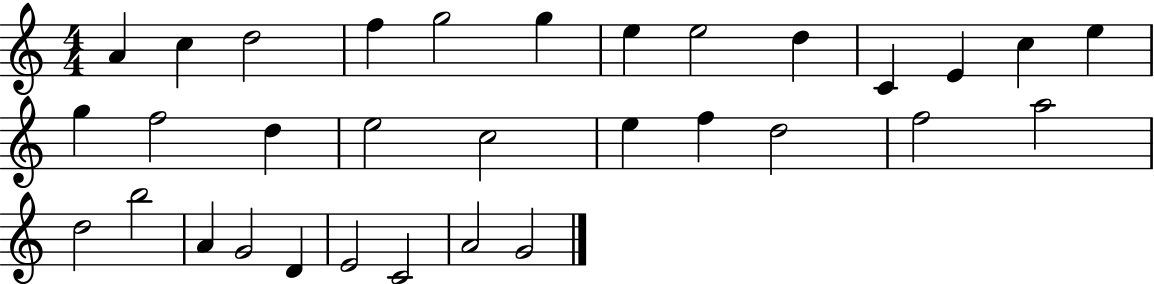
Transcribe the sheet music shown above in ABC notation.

X:1
T:
M:4/4
L:1/8
K:C
A2 c2 d4 | f2 g4 g2 | e2 e4 d2 | C2 E2 c2 e2 |
g2 f4 d2 | e4 c4 | e2 f2 d4 | f4 a4 |
d4 b4 | A2 G4 D2 | E4 C4 | A4 G4 |]